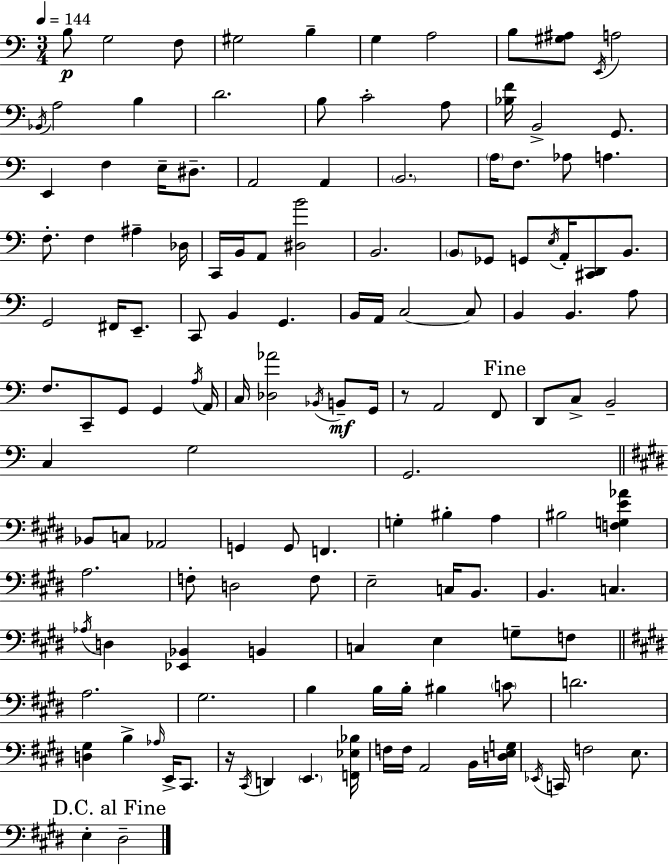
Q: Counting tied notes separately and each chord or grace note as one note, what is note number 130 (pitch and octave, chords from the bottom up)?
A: [D3,E3,G3]